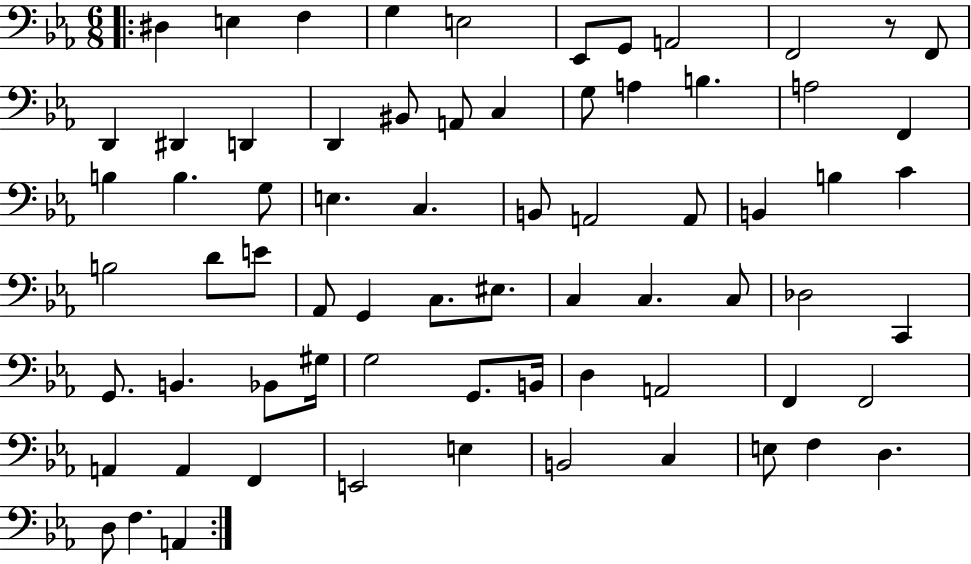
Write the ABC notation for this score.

X:1
T:
M:6/8
L:1/8
K:Eb clef=bass
|: ^D,2 =E,2 F,2 | G,2 =E,4 | E,, G,, =A,,4 | F,,4 z F,, |
D,,2 ^D,,2 =D,,2 | D,,2 ^B,, =A,, C,2 | G, =A,2 =B,3 | =A,4 F,,2 |
=B,2 =B,3 G, | =E,3 C,3 | =B,, =A,,4 =A,, | =B,,2 =B,2 C2 |
=B,4 D =E | A,, G,,2 C,3/2 ^E,3/2 | C,2 C,3 C, | _D,4 C,,2 |
G,,3/2 =B,,3 _B,, ^G,/2 | G,4 G,,3/2 =B,,/2 | D,2 =A,,4 | F,,2 F,,4 |
=A,,2 =A,,2 F,,2 | =E,,4 =E,2 | =B,,4 C,2 | =E, F,2 D,3 |
D, F,3 =A,,2 :|